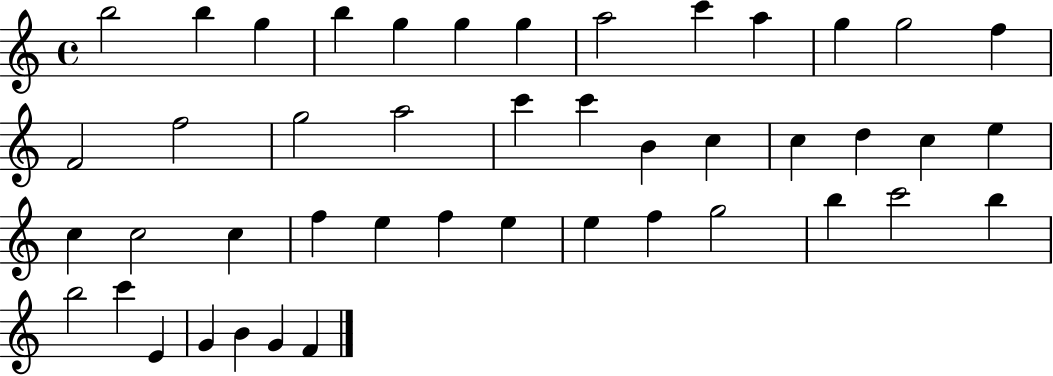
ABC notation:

X:1
T:
M:C
L:1/8
K:C
b4 b2 g2 | b2 g2 g2 g2 | a4 c'2 a2 | g2 g4 f2 |
F4 f4 | g4 a4 | c'2 c'2 B2 c2 | c2 d2 c2 e2 |
c2 c4 c2 | f2 e2 f2 e2 | e2 f2 g4 | b2 c'4 b2 |
b4 c'2 E2 | G2 B2 G2 F2 |]